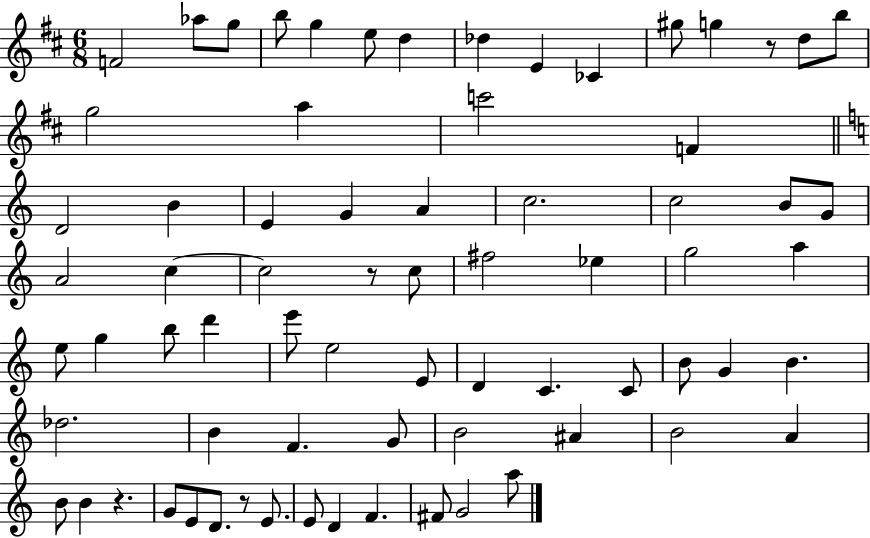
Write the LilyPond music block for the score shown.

{
  \clef treble
  \numericTimeSignature
  \time 6/8
  \key d \major
  f'2 aes''8 g''8 | b''8 g''4 e''8 d''4 | des''4 e'4 ces'4 | gis''8 g''4 r8 d''8 b''8 | \break g''2 a''4 | c'''2 f'4 | \bar "||" \break \key a \minor d'2 b'4 | e'4 g'4 a'4 | c''2. | c''2 b'8 g'8 | \break a'2 c''4~ | c''2 r8 c''8 | fis''2 ees''4 | g''2 a''4 | \break e''8 g''4 b''8 d'''4 | e'''8 e''2 e'8 | d'4 c'4. c'8 | b'8 g'4 b'4. | \break des''2. | b'4 f'4. g'8 | b'2 ais'4 | b'2 a'4 | \break b'8 b'4 r4. | g'8 e'8 d'8. r8 e'8. | e'8 d'4 f'4. | fis'8 g'2 a''8 | \break \bar "|."
}